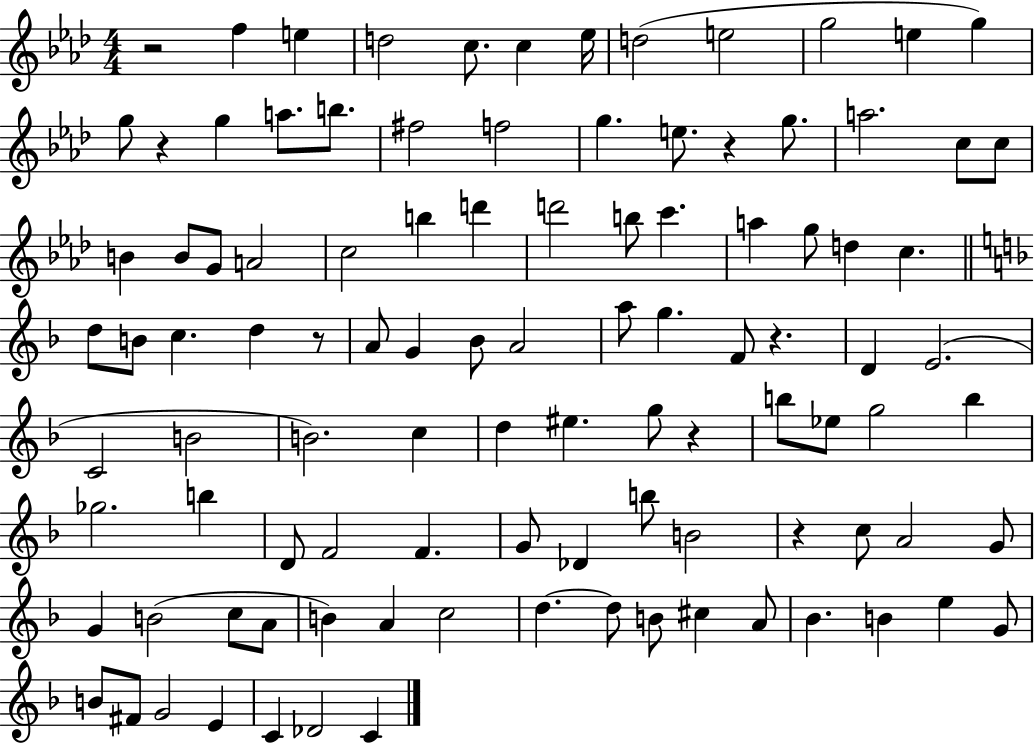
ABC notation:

X:1
T:
M:4/4
L:1/8
K:Ab
z4 f2 =e2 | =d4 c3/2 c2 e/2 | (=d4 =e4 | g4 =e2 g2) |
g z2 g2 =a3/2 =b3/2 | ^f4 =f4 | g3 =e3/2 z2 g3/2 | =a6 c c |
=B2 =B G =A4 | c4 =b2 =d'2 | =d'4 =b c'3 | =a2 g =d2 c3 ||
K:Dm
d =B c3 d2 z | A G2 B A4 | a g3 F z3 | D2 (E6 |
C4 =B4 | =B6) c2 | d2 ^e3 g z2 | =b _e g4 =b2 |
_g6 =b2 | D F4 F3 | G _D2 =b =B4 | z2 c A4 G |
G2 (=B4 c A | =B2) A2 c4 | d3- d =B ^c2 A | B3 =B2 e2 G |
=B ^F G4 E2 | C2 _D4 C2 |]